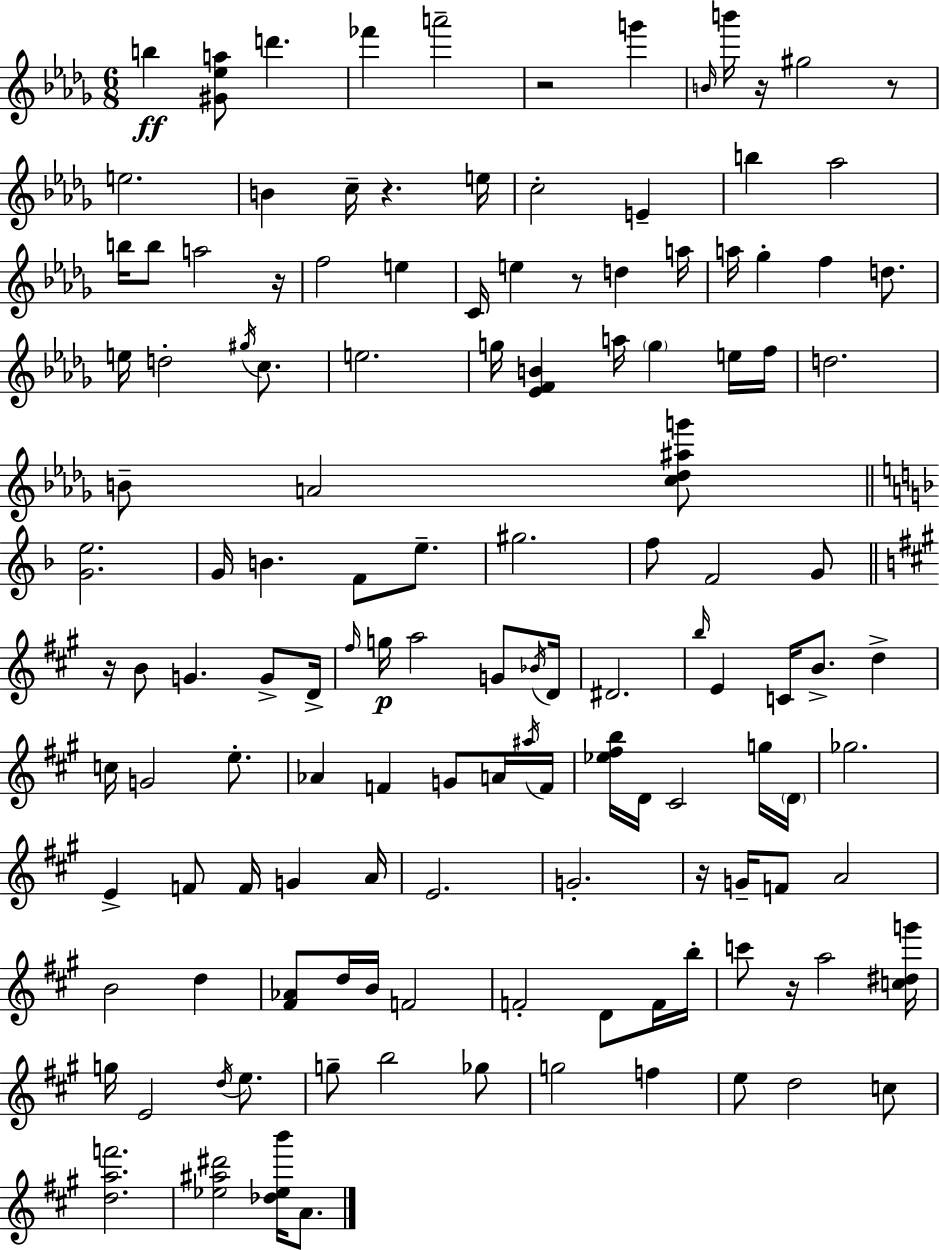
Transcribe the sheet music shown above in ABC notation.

X:1
T:
M:6/8
L:1/8
K:Bbm
!ff!=b2 [^Ge=a] =d'3 | _f'2 !tenuto!=a'4 | z4 =g'2 | {=B/2} =b'/2 z/2 ^g4 z |
=e6 | =B2 !tenuto!c/2 z3 =e/2 | .c4 !tenuto!=E2 | =b2 a4 |
=b/2 =b =a4 z/2 | f4 =e2 | C/2 =e2 z =d2 =a/2 | =a/2 .g2 f2 =d3/2 |
=e/2 .=d4 {/^g/2} c3/2 | =e6 | =g/2 [EF=B]2 =a/2 =g2 =e/2 f/2 | =d6 |
!tenuto!=B =A4 [cd^a=g'] ||
K:F
[Ge]6 | G/2 =B3 F !tenuto!e3/2 | ^g6 | f F4 G ||
K:A
z/2 B =G3 !accent!=G !accent!D/2 | {f/2} !p!=g/2 a4 =G {/_B/2} D/2 | ^D6 | {b/2} E2 =C/2 !accent!B3/2 !accent!d2 |
=c/2 =G4 .e3/2 | _A2 =F2 =G =A/2 {/^a/2} =F/2 | [_efb]/2 D/2 C4 =g/2 D/2 | _g6 |
!accent!E2 =F =F/2 =G2 A/2 | E6 | .=G6 | z/2 !tenuto!=G/2 =F A4 |
B4 d2 | [F_A] d/2 B/2 =F4 | .=F4 D =F/2 .b/2 | =c' z/2 a4 [=c^d=g']/2 |
=g/2 E4 {/d/2} e3/2 | !tenuto!=g b4 _g | =g4 =f2 | e d4 =c |
[da=f']6 | [_e^a^d']4 [_d_eb']/2 =A3/2 |]